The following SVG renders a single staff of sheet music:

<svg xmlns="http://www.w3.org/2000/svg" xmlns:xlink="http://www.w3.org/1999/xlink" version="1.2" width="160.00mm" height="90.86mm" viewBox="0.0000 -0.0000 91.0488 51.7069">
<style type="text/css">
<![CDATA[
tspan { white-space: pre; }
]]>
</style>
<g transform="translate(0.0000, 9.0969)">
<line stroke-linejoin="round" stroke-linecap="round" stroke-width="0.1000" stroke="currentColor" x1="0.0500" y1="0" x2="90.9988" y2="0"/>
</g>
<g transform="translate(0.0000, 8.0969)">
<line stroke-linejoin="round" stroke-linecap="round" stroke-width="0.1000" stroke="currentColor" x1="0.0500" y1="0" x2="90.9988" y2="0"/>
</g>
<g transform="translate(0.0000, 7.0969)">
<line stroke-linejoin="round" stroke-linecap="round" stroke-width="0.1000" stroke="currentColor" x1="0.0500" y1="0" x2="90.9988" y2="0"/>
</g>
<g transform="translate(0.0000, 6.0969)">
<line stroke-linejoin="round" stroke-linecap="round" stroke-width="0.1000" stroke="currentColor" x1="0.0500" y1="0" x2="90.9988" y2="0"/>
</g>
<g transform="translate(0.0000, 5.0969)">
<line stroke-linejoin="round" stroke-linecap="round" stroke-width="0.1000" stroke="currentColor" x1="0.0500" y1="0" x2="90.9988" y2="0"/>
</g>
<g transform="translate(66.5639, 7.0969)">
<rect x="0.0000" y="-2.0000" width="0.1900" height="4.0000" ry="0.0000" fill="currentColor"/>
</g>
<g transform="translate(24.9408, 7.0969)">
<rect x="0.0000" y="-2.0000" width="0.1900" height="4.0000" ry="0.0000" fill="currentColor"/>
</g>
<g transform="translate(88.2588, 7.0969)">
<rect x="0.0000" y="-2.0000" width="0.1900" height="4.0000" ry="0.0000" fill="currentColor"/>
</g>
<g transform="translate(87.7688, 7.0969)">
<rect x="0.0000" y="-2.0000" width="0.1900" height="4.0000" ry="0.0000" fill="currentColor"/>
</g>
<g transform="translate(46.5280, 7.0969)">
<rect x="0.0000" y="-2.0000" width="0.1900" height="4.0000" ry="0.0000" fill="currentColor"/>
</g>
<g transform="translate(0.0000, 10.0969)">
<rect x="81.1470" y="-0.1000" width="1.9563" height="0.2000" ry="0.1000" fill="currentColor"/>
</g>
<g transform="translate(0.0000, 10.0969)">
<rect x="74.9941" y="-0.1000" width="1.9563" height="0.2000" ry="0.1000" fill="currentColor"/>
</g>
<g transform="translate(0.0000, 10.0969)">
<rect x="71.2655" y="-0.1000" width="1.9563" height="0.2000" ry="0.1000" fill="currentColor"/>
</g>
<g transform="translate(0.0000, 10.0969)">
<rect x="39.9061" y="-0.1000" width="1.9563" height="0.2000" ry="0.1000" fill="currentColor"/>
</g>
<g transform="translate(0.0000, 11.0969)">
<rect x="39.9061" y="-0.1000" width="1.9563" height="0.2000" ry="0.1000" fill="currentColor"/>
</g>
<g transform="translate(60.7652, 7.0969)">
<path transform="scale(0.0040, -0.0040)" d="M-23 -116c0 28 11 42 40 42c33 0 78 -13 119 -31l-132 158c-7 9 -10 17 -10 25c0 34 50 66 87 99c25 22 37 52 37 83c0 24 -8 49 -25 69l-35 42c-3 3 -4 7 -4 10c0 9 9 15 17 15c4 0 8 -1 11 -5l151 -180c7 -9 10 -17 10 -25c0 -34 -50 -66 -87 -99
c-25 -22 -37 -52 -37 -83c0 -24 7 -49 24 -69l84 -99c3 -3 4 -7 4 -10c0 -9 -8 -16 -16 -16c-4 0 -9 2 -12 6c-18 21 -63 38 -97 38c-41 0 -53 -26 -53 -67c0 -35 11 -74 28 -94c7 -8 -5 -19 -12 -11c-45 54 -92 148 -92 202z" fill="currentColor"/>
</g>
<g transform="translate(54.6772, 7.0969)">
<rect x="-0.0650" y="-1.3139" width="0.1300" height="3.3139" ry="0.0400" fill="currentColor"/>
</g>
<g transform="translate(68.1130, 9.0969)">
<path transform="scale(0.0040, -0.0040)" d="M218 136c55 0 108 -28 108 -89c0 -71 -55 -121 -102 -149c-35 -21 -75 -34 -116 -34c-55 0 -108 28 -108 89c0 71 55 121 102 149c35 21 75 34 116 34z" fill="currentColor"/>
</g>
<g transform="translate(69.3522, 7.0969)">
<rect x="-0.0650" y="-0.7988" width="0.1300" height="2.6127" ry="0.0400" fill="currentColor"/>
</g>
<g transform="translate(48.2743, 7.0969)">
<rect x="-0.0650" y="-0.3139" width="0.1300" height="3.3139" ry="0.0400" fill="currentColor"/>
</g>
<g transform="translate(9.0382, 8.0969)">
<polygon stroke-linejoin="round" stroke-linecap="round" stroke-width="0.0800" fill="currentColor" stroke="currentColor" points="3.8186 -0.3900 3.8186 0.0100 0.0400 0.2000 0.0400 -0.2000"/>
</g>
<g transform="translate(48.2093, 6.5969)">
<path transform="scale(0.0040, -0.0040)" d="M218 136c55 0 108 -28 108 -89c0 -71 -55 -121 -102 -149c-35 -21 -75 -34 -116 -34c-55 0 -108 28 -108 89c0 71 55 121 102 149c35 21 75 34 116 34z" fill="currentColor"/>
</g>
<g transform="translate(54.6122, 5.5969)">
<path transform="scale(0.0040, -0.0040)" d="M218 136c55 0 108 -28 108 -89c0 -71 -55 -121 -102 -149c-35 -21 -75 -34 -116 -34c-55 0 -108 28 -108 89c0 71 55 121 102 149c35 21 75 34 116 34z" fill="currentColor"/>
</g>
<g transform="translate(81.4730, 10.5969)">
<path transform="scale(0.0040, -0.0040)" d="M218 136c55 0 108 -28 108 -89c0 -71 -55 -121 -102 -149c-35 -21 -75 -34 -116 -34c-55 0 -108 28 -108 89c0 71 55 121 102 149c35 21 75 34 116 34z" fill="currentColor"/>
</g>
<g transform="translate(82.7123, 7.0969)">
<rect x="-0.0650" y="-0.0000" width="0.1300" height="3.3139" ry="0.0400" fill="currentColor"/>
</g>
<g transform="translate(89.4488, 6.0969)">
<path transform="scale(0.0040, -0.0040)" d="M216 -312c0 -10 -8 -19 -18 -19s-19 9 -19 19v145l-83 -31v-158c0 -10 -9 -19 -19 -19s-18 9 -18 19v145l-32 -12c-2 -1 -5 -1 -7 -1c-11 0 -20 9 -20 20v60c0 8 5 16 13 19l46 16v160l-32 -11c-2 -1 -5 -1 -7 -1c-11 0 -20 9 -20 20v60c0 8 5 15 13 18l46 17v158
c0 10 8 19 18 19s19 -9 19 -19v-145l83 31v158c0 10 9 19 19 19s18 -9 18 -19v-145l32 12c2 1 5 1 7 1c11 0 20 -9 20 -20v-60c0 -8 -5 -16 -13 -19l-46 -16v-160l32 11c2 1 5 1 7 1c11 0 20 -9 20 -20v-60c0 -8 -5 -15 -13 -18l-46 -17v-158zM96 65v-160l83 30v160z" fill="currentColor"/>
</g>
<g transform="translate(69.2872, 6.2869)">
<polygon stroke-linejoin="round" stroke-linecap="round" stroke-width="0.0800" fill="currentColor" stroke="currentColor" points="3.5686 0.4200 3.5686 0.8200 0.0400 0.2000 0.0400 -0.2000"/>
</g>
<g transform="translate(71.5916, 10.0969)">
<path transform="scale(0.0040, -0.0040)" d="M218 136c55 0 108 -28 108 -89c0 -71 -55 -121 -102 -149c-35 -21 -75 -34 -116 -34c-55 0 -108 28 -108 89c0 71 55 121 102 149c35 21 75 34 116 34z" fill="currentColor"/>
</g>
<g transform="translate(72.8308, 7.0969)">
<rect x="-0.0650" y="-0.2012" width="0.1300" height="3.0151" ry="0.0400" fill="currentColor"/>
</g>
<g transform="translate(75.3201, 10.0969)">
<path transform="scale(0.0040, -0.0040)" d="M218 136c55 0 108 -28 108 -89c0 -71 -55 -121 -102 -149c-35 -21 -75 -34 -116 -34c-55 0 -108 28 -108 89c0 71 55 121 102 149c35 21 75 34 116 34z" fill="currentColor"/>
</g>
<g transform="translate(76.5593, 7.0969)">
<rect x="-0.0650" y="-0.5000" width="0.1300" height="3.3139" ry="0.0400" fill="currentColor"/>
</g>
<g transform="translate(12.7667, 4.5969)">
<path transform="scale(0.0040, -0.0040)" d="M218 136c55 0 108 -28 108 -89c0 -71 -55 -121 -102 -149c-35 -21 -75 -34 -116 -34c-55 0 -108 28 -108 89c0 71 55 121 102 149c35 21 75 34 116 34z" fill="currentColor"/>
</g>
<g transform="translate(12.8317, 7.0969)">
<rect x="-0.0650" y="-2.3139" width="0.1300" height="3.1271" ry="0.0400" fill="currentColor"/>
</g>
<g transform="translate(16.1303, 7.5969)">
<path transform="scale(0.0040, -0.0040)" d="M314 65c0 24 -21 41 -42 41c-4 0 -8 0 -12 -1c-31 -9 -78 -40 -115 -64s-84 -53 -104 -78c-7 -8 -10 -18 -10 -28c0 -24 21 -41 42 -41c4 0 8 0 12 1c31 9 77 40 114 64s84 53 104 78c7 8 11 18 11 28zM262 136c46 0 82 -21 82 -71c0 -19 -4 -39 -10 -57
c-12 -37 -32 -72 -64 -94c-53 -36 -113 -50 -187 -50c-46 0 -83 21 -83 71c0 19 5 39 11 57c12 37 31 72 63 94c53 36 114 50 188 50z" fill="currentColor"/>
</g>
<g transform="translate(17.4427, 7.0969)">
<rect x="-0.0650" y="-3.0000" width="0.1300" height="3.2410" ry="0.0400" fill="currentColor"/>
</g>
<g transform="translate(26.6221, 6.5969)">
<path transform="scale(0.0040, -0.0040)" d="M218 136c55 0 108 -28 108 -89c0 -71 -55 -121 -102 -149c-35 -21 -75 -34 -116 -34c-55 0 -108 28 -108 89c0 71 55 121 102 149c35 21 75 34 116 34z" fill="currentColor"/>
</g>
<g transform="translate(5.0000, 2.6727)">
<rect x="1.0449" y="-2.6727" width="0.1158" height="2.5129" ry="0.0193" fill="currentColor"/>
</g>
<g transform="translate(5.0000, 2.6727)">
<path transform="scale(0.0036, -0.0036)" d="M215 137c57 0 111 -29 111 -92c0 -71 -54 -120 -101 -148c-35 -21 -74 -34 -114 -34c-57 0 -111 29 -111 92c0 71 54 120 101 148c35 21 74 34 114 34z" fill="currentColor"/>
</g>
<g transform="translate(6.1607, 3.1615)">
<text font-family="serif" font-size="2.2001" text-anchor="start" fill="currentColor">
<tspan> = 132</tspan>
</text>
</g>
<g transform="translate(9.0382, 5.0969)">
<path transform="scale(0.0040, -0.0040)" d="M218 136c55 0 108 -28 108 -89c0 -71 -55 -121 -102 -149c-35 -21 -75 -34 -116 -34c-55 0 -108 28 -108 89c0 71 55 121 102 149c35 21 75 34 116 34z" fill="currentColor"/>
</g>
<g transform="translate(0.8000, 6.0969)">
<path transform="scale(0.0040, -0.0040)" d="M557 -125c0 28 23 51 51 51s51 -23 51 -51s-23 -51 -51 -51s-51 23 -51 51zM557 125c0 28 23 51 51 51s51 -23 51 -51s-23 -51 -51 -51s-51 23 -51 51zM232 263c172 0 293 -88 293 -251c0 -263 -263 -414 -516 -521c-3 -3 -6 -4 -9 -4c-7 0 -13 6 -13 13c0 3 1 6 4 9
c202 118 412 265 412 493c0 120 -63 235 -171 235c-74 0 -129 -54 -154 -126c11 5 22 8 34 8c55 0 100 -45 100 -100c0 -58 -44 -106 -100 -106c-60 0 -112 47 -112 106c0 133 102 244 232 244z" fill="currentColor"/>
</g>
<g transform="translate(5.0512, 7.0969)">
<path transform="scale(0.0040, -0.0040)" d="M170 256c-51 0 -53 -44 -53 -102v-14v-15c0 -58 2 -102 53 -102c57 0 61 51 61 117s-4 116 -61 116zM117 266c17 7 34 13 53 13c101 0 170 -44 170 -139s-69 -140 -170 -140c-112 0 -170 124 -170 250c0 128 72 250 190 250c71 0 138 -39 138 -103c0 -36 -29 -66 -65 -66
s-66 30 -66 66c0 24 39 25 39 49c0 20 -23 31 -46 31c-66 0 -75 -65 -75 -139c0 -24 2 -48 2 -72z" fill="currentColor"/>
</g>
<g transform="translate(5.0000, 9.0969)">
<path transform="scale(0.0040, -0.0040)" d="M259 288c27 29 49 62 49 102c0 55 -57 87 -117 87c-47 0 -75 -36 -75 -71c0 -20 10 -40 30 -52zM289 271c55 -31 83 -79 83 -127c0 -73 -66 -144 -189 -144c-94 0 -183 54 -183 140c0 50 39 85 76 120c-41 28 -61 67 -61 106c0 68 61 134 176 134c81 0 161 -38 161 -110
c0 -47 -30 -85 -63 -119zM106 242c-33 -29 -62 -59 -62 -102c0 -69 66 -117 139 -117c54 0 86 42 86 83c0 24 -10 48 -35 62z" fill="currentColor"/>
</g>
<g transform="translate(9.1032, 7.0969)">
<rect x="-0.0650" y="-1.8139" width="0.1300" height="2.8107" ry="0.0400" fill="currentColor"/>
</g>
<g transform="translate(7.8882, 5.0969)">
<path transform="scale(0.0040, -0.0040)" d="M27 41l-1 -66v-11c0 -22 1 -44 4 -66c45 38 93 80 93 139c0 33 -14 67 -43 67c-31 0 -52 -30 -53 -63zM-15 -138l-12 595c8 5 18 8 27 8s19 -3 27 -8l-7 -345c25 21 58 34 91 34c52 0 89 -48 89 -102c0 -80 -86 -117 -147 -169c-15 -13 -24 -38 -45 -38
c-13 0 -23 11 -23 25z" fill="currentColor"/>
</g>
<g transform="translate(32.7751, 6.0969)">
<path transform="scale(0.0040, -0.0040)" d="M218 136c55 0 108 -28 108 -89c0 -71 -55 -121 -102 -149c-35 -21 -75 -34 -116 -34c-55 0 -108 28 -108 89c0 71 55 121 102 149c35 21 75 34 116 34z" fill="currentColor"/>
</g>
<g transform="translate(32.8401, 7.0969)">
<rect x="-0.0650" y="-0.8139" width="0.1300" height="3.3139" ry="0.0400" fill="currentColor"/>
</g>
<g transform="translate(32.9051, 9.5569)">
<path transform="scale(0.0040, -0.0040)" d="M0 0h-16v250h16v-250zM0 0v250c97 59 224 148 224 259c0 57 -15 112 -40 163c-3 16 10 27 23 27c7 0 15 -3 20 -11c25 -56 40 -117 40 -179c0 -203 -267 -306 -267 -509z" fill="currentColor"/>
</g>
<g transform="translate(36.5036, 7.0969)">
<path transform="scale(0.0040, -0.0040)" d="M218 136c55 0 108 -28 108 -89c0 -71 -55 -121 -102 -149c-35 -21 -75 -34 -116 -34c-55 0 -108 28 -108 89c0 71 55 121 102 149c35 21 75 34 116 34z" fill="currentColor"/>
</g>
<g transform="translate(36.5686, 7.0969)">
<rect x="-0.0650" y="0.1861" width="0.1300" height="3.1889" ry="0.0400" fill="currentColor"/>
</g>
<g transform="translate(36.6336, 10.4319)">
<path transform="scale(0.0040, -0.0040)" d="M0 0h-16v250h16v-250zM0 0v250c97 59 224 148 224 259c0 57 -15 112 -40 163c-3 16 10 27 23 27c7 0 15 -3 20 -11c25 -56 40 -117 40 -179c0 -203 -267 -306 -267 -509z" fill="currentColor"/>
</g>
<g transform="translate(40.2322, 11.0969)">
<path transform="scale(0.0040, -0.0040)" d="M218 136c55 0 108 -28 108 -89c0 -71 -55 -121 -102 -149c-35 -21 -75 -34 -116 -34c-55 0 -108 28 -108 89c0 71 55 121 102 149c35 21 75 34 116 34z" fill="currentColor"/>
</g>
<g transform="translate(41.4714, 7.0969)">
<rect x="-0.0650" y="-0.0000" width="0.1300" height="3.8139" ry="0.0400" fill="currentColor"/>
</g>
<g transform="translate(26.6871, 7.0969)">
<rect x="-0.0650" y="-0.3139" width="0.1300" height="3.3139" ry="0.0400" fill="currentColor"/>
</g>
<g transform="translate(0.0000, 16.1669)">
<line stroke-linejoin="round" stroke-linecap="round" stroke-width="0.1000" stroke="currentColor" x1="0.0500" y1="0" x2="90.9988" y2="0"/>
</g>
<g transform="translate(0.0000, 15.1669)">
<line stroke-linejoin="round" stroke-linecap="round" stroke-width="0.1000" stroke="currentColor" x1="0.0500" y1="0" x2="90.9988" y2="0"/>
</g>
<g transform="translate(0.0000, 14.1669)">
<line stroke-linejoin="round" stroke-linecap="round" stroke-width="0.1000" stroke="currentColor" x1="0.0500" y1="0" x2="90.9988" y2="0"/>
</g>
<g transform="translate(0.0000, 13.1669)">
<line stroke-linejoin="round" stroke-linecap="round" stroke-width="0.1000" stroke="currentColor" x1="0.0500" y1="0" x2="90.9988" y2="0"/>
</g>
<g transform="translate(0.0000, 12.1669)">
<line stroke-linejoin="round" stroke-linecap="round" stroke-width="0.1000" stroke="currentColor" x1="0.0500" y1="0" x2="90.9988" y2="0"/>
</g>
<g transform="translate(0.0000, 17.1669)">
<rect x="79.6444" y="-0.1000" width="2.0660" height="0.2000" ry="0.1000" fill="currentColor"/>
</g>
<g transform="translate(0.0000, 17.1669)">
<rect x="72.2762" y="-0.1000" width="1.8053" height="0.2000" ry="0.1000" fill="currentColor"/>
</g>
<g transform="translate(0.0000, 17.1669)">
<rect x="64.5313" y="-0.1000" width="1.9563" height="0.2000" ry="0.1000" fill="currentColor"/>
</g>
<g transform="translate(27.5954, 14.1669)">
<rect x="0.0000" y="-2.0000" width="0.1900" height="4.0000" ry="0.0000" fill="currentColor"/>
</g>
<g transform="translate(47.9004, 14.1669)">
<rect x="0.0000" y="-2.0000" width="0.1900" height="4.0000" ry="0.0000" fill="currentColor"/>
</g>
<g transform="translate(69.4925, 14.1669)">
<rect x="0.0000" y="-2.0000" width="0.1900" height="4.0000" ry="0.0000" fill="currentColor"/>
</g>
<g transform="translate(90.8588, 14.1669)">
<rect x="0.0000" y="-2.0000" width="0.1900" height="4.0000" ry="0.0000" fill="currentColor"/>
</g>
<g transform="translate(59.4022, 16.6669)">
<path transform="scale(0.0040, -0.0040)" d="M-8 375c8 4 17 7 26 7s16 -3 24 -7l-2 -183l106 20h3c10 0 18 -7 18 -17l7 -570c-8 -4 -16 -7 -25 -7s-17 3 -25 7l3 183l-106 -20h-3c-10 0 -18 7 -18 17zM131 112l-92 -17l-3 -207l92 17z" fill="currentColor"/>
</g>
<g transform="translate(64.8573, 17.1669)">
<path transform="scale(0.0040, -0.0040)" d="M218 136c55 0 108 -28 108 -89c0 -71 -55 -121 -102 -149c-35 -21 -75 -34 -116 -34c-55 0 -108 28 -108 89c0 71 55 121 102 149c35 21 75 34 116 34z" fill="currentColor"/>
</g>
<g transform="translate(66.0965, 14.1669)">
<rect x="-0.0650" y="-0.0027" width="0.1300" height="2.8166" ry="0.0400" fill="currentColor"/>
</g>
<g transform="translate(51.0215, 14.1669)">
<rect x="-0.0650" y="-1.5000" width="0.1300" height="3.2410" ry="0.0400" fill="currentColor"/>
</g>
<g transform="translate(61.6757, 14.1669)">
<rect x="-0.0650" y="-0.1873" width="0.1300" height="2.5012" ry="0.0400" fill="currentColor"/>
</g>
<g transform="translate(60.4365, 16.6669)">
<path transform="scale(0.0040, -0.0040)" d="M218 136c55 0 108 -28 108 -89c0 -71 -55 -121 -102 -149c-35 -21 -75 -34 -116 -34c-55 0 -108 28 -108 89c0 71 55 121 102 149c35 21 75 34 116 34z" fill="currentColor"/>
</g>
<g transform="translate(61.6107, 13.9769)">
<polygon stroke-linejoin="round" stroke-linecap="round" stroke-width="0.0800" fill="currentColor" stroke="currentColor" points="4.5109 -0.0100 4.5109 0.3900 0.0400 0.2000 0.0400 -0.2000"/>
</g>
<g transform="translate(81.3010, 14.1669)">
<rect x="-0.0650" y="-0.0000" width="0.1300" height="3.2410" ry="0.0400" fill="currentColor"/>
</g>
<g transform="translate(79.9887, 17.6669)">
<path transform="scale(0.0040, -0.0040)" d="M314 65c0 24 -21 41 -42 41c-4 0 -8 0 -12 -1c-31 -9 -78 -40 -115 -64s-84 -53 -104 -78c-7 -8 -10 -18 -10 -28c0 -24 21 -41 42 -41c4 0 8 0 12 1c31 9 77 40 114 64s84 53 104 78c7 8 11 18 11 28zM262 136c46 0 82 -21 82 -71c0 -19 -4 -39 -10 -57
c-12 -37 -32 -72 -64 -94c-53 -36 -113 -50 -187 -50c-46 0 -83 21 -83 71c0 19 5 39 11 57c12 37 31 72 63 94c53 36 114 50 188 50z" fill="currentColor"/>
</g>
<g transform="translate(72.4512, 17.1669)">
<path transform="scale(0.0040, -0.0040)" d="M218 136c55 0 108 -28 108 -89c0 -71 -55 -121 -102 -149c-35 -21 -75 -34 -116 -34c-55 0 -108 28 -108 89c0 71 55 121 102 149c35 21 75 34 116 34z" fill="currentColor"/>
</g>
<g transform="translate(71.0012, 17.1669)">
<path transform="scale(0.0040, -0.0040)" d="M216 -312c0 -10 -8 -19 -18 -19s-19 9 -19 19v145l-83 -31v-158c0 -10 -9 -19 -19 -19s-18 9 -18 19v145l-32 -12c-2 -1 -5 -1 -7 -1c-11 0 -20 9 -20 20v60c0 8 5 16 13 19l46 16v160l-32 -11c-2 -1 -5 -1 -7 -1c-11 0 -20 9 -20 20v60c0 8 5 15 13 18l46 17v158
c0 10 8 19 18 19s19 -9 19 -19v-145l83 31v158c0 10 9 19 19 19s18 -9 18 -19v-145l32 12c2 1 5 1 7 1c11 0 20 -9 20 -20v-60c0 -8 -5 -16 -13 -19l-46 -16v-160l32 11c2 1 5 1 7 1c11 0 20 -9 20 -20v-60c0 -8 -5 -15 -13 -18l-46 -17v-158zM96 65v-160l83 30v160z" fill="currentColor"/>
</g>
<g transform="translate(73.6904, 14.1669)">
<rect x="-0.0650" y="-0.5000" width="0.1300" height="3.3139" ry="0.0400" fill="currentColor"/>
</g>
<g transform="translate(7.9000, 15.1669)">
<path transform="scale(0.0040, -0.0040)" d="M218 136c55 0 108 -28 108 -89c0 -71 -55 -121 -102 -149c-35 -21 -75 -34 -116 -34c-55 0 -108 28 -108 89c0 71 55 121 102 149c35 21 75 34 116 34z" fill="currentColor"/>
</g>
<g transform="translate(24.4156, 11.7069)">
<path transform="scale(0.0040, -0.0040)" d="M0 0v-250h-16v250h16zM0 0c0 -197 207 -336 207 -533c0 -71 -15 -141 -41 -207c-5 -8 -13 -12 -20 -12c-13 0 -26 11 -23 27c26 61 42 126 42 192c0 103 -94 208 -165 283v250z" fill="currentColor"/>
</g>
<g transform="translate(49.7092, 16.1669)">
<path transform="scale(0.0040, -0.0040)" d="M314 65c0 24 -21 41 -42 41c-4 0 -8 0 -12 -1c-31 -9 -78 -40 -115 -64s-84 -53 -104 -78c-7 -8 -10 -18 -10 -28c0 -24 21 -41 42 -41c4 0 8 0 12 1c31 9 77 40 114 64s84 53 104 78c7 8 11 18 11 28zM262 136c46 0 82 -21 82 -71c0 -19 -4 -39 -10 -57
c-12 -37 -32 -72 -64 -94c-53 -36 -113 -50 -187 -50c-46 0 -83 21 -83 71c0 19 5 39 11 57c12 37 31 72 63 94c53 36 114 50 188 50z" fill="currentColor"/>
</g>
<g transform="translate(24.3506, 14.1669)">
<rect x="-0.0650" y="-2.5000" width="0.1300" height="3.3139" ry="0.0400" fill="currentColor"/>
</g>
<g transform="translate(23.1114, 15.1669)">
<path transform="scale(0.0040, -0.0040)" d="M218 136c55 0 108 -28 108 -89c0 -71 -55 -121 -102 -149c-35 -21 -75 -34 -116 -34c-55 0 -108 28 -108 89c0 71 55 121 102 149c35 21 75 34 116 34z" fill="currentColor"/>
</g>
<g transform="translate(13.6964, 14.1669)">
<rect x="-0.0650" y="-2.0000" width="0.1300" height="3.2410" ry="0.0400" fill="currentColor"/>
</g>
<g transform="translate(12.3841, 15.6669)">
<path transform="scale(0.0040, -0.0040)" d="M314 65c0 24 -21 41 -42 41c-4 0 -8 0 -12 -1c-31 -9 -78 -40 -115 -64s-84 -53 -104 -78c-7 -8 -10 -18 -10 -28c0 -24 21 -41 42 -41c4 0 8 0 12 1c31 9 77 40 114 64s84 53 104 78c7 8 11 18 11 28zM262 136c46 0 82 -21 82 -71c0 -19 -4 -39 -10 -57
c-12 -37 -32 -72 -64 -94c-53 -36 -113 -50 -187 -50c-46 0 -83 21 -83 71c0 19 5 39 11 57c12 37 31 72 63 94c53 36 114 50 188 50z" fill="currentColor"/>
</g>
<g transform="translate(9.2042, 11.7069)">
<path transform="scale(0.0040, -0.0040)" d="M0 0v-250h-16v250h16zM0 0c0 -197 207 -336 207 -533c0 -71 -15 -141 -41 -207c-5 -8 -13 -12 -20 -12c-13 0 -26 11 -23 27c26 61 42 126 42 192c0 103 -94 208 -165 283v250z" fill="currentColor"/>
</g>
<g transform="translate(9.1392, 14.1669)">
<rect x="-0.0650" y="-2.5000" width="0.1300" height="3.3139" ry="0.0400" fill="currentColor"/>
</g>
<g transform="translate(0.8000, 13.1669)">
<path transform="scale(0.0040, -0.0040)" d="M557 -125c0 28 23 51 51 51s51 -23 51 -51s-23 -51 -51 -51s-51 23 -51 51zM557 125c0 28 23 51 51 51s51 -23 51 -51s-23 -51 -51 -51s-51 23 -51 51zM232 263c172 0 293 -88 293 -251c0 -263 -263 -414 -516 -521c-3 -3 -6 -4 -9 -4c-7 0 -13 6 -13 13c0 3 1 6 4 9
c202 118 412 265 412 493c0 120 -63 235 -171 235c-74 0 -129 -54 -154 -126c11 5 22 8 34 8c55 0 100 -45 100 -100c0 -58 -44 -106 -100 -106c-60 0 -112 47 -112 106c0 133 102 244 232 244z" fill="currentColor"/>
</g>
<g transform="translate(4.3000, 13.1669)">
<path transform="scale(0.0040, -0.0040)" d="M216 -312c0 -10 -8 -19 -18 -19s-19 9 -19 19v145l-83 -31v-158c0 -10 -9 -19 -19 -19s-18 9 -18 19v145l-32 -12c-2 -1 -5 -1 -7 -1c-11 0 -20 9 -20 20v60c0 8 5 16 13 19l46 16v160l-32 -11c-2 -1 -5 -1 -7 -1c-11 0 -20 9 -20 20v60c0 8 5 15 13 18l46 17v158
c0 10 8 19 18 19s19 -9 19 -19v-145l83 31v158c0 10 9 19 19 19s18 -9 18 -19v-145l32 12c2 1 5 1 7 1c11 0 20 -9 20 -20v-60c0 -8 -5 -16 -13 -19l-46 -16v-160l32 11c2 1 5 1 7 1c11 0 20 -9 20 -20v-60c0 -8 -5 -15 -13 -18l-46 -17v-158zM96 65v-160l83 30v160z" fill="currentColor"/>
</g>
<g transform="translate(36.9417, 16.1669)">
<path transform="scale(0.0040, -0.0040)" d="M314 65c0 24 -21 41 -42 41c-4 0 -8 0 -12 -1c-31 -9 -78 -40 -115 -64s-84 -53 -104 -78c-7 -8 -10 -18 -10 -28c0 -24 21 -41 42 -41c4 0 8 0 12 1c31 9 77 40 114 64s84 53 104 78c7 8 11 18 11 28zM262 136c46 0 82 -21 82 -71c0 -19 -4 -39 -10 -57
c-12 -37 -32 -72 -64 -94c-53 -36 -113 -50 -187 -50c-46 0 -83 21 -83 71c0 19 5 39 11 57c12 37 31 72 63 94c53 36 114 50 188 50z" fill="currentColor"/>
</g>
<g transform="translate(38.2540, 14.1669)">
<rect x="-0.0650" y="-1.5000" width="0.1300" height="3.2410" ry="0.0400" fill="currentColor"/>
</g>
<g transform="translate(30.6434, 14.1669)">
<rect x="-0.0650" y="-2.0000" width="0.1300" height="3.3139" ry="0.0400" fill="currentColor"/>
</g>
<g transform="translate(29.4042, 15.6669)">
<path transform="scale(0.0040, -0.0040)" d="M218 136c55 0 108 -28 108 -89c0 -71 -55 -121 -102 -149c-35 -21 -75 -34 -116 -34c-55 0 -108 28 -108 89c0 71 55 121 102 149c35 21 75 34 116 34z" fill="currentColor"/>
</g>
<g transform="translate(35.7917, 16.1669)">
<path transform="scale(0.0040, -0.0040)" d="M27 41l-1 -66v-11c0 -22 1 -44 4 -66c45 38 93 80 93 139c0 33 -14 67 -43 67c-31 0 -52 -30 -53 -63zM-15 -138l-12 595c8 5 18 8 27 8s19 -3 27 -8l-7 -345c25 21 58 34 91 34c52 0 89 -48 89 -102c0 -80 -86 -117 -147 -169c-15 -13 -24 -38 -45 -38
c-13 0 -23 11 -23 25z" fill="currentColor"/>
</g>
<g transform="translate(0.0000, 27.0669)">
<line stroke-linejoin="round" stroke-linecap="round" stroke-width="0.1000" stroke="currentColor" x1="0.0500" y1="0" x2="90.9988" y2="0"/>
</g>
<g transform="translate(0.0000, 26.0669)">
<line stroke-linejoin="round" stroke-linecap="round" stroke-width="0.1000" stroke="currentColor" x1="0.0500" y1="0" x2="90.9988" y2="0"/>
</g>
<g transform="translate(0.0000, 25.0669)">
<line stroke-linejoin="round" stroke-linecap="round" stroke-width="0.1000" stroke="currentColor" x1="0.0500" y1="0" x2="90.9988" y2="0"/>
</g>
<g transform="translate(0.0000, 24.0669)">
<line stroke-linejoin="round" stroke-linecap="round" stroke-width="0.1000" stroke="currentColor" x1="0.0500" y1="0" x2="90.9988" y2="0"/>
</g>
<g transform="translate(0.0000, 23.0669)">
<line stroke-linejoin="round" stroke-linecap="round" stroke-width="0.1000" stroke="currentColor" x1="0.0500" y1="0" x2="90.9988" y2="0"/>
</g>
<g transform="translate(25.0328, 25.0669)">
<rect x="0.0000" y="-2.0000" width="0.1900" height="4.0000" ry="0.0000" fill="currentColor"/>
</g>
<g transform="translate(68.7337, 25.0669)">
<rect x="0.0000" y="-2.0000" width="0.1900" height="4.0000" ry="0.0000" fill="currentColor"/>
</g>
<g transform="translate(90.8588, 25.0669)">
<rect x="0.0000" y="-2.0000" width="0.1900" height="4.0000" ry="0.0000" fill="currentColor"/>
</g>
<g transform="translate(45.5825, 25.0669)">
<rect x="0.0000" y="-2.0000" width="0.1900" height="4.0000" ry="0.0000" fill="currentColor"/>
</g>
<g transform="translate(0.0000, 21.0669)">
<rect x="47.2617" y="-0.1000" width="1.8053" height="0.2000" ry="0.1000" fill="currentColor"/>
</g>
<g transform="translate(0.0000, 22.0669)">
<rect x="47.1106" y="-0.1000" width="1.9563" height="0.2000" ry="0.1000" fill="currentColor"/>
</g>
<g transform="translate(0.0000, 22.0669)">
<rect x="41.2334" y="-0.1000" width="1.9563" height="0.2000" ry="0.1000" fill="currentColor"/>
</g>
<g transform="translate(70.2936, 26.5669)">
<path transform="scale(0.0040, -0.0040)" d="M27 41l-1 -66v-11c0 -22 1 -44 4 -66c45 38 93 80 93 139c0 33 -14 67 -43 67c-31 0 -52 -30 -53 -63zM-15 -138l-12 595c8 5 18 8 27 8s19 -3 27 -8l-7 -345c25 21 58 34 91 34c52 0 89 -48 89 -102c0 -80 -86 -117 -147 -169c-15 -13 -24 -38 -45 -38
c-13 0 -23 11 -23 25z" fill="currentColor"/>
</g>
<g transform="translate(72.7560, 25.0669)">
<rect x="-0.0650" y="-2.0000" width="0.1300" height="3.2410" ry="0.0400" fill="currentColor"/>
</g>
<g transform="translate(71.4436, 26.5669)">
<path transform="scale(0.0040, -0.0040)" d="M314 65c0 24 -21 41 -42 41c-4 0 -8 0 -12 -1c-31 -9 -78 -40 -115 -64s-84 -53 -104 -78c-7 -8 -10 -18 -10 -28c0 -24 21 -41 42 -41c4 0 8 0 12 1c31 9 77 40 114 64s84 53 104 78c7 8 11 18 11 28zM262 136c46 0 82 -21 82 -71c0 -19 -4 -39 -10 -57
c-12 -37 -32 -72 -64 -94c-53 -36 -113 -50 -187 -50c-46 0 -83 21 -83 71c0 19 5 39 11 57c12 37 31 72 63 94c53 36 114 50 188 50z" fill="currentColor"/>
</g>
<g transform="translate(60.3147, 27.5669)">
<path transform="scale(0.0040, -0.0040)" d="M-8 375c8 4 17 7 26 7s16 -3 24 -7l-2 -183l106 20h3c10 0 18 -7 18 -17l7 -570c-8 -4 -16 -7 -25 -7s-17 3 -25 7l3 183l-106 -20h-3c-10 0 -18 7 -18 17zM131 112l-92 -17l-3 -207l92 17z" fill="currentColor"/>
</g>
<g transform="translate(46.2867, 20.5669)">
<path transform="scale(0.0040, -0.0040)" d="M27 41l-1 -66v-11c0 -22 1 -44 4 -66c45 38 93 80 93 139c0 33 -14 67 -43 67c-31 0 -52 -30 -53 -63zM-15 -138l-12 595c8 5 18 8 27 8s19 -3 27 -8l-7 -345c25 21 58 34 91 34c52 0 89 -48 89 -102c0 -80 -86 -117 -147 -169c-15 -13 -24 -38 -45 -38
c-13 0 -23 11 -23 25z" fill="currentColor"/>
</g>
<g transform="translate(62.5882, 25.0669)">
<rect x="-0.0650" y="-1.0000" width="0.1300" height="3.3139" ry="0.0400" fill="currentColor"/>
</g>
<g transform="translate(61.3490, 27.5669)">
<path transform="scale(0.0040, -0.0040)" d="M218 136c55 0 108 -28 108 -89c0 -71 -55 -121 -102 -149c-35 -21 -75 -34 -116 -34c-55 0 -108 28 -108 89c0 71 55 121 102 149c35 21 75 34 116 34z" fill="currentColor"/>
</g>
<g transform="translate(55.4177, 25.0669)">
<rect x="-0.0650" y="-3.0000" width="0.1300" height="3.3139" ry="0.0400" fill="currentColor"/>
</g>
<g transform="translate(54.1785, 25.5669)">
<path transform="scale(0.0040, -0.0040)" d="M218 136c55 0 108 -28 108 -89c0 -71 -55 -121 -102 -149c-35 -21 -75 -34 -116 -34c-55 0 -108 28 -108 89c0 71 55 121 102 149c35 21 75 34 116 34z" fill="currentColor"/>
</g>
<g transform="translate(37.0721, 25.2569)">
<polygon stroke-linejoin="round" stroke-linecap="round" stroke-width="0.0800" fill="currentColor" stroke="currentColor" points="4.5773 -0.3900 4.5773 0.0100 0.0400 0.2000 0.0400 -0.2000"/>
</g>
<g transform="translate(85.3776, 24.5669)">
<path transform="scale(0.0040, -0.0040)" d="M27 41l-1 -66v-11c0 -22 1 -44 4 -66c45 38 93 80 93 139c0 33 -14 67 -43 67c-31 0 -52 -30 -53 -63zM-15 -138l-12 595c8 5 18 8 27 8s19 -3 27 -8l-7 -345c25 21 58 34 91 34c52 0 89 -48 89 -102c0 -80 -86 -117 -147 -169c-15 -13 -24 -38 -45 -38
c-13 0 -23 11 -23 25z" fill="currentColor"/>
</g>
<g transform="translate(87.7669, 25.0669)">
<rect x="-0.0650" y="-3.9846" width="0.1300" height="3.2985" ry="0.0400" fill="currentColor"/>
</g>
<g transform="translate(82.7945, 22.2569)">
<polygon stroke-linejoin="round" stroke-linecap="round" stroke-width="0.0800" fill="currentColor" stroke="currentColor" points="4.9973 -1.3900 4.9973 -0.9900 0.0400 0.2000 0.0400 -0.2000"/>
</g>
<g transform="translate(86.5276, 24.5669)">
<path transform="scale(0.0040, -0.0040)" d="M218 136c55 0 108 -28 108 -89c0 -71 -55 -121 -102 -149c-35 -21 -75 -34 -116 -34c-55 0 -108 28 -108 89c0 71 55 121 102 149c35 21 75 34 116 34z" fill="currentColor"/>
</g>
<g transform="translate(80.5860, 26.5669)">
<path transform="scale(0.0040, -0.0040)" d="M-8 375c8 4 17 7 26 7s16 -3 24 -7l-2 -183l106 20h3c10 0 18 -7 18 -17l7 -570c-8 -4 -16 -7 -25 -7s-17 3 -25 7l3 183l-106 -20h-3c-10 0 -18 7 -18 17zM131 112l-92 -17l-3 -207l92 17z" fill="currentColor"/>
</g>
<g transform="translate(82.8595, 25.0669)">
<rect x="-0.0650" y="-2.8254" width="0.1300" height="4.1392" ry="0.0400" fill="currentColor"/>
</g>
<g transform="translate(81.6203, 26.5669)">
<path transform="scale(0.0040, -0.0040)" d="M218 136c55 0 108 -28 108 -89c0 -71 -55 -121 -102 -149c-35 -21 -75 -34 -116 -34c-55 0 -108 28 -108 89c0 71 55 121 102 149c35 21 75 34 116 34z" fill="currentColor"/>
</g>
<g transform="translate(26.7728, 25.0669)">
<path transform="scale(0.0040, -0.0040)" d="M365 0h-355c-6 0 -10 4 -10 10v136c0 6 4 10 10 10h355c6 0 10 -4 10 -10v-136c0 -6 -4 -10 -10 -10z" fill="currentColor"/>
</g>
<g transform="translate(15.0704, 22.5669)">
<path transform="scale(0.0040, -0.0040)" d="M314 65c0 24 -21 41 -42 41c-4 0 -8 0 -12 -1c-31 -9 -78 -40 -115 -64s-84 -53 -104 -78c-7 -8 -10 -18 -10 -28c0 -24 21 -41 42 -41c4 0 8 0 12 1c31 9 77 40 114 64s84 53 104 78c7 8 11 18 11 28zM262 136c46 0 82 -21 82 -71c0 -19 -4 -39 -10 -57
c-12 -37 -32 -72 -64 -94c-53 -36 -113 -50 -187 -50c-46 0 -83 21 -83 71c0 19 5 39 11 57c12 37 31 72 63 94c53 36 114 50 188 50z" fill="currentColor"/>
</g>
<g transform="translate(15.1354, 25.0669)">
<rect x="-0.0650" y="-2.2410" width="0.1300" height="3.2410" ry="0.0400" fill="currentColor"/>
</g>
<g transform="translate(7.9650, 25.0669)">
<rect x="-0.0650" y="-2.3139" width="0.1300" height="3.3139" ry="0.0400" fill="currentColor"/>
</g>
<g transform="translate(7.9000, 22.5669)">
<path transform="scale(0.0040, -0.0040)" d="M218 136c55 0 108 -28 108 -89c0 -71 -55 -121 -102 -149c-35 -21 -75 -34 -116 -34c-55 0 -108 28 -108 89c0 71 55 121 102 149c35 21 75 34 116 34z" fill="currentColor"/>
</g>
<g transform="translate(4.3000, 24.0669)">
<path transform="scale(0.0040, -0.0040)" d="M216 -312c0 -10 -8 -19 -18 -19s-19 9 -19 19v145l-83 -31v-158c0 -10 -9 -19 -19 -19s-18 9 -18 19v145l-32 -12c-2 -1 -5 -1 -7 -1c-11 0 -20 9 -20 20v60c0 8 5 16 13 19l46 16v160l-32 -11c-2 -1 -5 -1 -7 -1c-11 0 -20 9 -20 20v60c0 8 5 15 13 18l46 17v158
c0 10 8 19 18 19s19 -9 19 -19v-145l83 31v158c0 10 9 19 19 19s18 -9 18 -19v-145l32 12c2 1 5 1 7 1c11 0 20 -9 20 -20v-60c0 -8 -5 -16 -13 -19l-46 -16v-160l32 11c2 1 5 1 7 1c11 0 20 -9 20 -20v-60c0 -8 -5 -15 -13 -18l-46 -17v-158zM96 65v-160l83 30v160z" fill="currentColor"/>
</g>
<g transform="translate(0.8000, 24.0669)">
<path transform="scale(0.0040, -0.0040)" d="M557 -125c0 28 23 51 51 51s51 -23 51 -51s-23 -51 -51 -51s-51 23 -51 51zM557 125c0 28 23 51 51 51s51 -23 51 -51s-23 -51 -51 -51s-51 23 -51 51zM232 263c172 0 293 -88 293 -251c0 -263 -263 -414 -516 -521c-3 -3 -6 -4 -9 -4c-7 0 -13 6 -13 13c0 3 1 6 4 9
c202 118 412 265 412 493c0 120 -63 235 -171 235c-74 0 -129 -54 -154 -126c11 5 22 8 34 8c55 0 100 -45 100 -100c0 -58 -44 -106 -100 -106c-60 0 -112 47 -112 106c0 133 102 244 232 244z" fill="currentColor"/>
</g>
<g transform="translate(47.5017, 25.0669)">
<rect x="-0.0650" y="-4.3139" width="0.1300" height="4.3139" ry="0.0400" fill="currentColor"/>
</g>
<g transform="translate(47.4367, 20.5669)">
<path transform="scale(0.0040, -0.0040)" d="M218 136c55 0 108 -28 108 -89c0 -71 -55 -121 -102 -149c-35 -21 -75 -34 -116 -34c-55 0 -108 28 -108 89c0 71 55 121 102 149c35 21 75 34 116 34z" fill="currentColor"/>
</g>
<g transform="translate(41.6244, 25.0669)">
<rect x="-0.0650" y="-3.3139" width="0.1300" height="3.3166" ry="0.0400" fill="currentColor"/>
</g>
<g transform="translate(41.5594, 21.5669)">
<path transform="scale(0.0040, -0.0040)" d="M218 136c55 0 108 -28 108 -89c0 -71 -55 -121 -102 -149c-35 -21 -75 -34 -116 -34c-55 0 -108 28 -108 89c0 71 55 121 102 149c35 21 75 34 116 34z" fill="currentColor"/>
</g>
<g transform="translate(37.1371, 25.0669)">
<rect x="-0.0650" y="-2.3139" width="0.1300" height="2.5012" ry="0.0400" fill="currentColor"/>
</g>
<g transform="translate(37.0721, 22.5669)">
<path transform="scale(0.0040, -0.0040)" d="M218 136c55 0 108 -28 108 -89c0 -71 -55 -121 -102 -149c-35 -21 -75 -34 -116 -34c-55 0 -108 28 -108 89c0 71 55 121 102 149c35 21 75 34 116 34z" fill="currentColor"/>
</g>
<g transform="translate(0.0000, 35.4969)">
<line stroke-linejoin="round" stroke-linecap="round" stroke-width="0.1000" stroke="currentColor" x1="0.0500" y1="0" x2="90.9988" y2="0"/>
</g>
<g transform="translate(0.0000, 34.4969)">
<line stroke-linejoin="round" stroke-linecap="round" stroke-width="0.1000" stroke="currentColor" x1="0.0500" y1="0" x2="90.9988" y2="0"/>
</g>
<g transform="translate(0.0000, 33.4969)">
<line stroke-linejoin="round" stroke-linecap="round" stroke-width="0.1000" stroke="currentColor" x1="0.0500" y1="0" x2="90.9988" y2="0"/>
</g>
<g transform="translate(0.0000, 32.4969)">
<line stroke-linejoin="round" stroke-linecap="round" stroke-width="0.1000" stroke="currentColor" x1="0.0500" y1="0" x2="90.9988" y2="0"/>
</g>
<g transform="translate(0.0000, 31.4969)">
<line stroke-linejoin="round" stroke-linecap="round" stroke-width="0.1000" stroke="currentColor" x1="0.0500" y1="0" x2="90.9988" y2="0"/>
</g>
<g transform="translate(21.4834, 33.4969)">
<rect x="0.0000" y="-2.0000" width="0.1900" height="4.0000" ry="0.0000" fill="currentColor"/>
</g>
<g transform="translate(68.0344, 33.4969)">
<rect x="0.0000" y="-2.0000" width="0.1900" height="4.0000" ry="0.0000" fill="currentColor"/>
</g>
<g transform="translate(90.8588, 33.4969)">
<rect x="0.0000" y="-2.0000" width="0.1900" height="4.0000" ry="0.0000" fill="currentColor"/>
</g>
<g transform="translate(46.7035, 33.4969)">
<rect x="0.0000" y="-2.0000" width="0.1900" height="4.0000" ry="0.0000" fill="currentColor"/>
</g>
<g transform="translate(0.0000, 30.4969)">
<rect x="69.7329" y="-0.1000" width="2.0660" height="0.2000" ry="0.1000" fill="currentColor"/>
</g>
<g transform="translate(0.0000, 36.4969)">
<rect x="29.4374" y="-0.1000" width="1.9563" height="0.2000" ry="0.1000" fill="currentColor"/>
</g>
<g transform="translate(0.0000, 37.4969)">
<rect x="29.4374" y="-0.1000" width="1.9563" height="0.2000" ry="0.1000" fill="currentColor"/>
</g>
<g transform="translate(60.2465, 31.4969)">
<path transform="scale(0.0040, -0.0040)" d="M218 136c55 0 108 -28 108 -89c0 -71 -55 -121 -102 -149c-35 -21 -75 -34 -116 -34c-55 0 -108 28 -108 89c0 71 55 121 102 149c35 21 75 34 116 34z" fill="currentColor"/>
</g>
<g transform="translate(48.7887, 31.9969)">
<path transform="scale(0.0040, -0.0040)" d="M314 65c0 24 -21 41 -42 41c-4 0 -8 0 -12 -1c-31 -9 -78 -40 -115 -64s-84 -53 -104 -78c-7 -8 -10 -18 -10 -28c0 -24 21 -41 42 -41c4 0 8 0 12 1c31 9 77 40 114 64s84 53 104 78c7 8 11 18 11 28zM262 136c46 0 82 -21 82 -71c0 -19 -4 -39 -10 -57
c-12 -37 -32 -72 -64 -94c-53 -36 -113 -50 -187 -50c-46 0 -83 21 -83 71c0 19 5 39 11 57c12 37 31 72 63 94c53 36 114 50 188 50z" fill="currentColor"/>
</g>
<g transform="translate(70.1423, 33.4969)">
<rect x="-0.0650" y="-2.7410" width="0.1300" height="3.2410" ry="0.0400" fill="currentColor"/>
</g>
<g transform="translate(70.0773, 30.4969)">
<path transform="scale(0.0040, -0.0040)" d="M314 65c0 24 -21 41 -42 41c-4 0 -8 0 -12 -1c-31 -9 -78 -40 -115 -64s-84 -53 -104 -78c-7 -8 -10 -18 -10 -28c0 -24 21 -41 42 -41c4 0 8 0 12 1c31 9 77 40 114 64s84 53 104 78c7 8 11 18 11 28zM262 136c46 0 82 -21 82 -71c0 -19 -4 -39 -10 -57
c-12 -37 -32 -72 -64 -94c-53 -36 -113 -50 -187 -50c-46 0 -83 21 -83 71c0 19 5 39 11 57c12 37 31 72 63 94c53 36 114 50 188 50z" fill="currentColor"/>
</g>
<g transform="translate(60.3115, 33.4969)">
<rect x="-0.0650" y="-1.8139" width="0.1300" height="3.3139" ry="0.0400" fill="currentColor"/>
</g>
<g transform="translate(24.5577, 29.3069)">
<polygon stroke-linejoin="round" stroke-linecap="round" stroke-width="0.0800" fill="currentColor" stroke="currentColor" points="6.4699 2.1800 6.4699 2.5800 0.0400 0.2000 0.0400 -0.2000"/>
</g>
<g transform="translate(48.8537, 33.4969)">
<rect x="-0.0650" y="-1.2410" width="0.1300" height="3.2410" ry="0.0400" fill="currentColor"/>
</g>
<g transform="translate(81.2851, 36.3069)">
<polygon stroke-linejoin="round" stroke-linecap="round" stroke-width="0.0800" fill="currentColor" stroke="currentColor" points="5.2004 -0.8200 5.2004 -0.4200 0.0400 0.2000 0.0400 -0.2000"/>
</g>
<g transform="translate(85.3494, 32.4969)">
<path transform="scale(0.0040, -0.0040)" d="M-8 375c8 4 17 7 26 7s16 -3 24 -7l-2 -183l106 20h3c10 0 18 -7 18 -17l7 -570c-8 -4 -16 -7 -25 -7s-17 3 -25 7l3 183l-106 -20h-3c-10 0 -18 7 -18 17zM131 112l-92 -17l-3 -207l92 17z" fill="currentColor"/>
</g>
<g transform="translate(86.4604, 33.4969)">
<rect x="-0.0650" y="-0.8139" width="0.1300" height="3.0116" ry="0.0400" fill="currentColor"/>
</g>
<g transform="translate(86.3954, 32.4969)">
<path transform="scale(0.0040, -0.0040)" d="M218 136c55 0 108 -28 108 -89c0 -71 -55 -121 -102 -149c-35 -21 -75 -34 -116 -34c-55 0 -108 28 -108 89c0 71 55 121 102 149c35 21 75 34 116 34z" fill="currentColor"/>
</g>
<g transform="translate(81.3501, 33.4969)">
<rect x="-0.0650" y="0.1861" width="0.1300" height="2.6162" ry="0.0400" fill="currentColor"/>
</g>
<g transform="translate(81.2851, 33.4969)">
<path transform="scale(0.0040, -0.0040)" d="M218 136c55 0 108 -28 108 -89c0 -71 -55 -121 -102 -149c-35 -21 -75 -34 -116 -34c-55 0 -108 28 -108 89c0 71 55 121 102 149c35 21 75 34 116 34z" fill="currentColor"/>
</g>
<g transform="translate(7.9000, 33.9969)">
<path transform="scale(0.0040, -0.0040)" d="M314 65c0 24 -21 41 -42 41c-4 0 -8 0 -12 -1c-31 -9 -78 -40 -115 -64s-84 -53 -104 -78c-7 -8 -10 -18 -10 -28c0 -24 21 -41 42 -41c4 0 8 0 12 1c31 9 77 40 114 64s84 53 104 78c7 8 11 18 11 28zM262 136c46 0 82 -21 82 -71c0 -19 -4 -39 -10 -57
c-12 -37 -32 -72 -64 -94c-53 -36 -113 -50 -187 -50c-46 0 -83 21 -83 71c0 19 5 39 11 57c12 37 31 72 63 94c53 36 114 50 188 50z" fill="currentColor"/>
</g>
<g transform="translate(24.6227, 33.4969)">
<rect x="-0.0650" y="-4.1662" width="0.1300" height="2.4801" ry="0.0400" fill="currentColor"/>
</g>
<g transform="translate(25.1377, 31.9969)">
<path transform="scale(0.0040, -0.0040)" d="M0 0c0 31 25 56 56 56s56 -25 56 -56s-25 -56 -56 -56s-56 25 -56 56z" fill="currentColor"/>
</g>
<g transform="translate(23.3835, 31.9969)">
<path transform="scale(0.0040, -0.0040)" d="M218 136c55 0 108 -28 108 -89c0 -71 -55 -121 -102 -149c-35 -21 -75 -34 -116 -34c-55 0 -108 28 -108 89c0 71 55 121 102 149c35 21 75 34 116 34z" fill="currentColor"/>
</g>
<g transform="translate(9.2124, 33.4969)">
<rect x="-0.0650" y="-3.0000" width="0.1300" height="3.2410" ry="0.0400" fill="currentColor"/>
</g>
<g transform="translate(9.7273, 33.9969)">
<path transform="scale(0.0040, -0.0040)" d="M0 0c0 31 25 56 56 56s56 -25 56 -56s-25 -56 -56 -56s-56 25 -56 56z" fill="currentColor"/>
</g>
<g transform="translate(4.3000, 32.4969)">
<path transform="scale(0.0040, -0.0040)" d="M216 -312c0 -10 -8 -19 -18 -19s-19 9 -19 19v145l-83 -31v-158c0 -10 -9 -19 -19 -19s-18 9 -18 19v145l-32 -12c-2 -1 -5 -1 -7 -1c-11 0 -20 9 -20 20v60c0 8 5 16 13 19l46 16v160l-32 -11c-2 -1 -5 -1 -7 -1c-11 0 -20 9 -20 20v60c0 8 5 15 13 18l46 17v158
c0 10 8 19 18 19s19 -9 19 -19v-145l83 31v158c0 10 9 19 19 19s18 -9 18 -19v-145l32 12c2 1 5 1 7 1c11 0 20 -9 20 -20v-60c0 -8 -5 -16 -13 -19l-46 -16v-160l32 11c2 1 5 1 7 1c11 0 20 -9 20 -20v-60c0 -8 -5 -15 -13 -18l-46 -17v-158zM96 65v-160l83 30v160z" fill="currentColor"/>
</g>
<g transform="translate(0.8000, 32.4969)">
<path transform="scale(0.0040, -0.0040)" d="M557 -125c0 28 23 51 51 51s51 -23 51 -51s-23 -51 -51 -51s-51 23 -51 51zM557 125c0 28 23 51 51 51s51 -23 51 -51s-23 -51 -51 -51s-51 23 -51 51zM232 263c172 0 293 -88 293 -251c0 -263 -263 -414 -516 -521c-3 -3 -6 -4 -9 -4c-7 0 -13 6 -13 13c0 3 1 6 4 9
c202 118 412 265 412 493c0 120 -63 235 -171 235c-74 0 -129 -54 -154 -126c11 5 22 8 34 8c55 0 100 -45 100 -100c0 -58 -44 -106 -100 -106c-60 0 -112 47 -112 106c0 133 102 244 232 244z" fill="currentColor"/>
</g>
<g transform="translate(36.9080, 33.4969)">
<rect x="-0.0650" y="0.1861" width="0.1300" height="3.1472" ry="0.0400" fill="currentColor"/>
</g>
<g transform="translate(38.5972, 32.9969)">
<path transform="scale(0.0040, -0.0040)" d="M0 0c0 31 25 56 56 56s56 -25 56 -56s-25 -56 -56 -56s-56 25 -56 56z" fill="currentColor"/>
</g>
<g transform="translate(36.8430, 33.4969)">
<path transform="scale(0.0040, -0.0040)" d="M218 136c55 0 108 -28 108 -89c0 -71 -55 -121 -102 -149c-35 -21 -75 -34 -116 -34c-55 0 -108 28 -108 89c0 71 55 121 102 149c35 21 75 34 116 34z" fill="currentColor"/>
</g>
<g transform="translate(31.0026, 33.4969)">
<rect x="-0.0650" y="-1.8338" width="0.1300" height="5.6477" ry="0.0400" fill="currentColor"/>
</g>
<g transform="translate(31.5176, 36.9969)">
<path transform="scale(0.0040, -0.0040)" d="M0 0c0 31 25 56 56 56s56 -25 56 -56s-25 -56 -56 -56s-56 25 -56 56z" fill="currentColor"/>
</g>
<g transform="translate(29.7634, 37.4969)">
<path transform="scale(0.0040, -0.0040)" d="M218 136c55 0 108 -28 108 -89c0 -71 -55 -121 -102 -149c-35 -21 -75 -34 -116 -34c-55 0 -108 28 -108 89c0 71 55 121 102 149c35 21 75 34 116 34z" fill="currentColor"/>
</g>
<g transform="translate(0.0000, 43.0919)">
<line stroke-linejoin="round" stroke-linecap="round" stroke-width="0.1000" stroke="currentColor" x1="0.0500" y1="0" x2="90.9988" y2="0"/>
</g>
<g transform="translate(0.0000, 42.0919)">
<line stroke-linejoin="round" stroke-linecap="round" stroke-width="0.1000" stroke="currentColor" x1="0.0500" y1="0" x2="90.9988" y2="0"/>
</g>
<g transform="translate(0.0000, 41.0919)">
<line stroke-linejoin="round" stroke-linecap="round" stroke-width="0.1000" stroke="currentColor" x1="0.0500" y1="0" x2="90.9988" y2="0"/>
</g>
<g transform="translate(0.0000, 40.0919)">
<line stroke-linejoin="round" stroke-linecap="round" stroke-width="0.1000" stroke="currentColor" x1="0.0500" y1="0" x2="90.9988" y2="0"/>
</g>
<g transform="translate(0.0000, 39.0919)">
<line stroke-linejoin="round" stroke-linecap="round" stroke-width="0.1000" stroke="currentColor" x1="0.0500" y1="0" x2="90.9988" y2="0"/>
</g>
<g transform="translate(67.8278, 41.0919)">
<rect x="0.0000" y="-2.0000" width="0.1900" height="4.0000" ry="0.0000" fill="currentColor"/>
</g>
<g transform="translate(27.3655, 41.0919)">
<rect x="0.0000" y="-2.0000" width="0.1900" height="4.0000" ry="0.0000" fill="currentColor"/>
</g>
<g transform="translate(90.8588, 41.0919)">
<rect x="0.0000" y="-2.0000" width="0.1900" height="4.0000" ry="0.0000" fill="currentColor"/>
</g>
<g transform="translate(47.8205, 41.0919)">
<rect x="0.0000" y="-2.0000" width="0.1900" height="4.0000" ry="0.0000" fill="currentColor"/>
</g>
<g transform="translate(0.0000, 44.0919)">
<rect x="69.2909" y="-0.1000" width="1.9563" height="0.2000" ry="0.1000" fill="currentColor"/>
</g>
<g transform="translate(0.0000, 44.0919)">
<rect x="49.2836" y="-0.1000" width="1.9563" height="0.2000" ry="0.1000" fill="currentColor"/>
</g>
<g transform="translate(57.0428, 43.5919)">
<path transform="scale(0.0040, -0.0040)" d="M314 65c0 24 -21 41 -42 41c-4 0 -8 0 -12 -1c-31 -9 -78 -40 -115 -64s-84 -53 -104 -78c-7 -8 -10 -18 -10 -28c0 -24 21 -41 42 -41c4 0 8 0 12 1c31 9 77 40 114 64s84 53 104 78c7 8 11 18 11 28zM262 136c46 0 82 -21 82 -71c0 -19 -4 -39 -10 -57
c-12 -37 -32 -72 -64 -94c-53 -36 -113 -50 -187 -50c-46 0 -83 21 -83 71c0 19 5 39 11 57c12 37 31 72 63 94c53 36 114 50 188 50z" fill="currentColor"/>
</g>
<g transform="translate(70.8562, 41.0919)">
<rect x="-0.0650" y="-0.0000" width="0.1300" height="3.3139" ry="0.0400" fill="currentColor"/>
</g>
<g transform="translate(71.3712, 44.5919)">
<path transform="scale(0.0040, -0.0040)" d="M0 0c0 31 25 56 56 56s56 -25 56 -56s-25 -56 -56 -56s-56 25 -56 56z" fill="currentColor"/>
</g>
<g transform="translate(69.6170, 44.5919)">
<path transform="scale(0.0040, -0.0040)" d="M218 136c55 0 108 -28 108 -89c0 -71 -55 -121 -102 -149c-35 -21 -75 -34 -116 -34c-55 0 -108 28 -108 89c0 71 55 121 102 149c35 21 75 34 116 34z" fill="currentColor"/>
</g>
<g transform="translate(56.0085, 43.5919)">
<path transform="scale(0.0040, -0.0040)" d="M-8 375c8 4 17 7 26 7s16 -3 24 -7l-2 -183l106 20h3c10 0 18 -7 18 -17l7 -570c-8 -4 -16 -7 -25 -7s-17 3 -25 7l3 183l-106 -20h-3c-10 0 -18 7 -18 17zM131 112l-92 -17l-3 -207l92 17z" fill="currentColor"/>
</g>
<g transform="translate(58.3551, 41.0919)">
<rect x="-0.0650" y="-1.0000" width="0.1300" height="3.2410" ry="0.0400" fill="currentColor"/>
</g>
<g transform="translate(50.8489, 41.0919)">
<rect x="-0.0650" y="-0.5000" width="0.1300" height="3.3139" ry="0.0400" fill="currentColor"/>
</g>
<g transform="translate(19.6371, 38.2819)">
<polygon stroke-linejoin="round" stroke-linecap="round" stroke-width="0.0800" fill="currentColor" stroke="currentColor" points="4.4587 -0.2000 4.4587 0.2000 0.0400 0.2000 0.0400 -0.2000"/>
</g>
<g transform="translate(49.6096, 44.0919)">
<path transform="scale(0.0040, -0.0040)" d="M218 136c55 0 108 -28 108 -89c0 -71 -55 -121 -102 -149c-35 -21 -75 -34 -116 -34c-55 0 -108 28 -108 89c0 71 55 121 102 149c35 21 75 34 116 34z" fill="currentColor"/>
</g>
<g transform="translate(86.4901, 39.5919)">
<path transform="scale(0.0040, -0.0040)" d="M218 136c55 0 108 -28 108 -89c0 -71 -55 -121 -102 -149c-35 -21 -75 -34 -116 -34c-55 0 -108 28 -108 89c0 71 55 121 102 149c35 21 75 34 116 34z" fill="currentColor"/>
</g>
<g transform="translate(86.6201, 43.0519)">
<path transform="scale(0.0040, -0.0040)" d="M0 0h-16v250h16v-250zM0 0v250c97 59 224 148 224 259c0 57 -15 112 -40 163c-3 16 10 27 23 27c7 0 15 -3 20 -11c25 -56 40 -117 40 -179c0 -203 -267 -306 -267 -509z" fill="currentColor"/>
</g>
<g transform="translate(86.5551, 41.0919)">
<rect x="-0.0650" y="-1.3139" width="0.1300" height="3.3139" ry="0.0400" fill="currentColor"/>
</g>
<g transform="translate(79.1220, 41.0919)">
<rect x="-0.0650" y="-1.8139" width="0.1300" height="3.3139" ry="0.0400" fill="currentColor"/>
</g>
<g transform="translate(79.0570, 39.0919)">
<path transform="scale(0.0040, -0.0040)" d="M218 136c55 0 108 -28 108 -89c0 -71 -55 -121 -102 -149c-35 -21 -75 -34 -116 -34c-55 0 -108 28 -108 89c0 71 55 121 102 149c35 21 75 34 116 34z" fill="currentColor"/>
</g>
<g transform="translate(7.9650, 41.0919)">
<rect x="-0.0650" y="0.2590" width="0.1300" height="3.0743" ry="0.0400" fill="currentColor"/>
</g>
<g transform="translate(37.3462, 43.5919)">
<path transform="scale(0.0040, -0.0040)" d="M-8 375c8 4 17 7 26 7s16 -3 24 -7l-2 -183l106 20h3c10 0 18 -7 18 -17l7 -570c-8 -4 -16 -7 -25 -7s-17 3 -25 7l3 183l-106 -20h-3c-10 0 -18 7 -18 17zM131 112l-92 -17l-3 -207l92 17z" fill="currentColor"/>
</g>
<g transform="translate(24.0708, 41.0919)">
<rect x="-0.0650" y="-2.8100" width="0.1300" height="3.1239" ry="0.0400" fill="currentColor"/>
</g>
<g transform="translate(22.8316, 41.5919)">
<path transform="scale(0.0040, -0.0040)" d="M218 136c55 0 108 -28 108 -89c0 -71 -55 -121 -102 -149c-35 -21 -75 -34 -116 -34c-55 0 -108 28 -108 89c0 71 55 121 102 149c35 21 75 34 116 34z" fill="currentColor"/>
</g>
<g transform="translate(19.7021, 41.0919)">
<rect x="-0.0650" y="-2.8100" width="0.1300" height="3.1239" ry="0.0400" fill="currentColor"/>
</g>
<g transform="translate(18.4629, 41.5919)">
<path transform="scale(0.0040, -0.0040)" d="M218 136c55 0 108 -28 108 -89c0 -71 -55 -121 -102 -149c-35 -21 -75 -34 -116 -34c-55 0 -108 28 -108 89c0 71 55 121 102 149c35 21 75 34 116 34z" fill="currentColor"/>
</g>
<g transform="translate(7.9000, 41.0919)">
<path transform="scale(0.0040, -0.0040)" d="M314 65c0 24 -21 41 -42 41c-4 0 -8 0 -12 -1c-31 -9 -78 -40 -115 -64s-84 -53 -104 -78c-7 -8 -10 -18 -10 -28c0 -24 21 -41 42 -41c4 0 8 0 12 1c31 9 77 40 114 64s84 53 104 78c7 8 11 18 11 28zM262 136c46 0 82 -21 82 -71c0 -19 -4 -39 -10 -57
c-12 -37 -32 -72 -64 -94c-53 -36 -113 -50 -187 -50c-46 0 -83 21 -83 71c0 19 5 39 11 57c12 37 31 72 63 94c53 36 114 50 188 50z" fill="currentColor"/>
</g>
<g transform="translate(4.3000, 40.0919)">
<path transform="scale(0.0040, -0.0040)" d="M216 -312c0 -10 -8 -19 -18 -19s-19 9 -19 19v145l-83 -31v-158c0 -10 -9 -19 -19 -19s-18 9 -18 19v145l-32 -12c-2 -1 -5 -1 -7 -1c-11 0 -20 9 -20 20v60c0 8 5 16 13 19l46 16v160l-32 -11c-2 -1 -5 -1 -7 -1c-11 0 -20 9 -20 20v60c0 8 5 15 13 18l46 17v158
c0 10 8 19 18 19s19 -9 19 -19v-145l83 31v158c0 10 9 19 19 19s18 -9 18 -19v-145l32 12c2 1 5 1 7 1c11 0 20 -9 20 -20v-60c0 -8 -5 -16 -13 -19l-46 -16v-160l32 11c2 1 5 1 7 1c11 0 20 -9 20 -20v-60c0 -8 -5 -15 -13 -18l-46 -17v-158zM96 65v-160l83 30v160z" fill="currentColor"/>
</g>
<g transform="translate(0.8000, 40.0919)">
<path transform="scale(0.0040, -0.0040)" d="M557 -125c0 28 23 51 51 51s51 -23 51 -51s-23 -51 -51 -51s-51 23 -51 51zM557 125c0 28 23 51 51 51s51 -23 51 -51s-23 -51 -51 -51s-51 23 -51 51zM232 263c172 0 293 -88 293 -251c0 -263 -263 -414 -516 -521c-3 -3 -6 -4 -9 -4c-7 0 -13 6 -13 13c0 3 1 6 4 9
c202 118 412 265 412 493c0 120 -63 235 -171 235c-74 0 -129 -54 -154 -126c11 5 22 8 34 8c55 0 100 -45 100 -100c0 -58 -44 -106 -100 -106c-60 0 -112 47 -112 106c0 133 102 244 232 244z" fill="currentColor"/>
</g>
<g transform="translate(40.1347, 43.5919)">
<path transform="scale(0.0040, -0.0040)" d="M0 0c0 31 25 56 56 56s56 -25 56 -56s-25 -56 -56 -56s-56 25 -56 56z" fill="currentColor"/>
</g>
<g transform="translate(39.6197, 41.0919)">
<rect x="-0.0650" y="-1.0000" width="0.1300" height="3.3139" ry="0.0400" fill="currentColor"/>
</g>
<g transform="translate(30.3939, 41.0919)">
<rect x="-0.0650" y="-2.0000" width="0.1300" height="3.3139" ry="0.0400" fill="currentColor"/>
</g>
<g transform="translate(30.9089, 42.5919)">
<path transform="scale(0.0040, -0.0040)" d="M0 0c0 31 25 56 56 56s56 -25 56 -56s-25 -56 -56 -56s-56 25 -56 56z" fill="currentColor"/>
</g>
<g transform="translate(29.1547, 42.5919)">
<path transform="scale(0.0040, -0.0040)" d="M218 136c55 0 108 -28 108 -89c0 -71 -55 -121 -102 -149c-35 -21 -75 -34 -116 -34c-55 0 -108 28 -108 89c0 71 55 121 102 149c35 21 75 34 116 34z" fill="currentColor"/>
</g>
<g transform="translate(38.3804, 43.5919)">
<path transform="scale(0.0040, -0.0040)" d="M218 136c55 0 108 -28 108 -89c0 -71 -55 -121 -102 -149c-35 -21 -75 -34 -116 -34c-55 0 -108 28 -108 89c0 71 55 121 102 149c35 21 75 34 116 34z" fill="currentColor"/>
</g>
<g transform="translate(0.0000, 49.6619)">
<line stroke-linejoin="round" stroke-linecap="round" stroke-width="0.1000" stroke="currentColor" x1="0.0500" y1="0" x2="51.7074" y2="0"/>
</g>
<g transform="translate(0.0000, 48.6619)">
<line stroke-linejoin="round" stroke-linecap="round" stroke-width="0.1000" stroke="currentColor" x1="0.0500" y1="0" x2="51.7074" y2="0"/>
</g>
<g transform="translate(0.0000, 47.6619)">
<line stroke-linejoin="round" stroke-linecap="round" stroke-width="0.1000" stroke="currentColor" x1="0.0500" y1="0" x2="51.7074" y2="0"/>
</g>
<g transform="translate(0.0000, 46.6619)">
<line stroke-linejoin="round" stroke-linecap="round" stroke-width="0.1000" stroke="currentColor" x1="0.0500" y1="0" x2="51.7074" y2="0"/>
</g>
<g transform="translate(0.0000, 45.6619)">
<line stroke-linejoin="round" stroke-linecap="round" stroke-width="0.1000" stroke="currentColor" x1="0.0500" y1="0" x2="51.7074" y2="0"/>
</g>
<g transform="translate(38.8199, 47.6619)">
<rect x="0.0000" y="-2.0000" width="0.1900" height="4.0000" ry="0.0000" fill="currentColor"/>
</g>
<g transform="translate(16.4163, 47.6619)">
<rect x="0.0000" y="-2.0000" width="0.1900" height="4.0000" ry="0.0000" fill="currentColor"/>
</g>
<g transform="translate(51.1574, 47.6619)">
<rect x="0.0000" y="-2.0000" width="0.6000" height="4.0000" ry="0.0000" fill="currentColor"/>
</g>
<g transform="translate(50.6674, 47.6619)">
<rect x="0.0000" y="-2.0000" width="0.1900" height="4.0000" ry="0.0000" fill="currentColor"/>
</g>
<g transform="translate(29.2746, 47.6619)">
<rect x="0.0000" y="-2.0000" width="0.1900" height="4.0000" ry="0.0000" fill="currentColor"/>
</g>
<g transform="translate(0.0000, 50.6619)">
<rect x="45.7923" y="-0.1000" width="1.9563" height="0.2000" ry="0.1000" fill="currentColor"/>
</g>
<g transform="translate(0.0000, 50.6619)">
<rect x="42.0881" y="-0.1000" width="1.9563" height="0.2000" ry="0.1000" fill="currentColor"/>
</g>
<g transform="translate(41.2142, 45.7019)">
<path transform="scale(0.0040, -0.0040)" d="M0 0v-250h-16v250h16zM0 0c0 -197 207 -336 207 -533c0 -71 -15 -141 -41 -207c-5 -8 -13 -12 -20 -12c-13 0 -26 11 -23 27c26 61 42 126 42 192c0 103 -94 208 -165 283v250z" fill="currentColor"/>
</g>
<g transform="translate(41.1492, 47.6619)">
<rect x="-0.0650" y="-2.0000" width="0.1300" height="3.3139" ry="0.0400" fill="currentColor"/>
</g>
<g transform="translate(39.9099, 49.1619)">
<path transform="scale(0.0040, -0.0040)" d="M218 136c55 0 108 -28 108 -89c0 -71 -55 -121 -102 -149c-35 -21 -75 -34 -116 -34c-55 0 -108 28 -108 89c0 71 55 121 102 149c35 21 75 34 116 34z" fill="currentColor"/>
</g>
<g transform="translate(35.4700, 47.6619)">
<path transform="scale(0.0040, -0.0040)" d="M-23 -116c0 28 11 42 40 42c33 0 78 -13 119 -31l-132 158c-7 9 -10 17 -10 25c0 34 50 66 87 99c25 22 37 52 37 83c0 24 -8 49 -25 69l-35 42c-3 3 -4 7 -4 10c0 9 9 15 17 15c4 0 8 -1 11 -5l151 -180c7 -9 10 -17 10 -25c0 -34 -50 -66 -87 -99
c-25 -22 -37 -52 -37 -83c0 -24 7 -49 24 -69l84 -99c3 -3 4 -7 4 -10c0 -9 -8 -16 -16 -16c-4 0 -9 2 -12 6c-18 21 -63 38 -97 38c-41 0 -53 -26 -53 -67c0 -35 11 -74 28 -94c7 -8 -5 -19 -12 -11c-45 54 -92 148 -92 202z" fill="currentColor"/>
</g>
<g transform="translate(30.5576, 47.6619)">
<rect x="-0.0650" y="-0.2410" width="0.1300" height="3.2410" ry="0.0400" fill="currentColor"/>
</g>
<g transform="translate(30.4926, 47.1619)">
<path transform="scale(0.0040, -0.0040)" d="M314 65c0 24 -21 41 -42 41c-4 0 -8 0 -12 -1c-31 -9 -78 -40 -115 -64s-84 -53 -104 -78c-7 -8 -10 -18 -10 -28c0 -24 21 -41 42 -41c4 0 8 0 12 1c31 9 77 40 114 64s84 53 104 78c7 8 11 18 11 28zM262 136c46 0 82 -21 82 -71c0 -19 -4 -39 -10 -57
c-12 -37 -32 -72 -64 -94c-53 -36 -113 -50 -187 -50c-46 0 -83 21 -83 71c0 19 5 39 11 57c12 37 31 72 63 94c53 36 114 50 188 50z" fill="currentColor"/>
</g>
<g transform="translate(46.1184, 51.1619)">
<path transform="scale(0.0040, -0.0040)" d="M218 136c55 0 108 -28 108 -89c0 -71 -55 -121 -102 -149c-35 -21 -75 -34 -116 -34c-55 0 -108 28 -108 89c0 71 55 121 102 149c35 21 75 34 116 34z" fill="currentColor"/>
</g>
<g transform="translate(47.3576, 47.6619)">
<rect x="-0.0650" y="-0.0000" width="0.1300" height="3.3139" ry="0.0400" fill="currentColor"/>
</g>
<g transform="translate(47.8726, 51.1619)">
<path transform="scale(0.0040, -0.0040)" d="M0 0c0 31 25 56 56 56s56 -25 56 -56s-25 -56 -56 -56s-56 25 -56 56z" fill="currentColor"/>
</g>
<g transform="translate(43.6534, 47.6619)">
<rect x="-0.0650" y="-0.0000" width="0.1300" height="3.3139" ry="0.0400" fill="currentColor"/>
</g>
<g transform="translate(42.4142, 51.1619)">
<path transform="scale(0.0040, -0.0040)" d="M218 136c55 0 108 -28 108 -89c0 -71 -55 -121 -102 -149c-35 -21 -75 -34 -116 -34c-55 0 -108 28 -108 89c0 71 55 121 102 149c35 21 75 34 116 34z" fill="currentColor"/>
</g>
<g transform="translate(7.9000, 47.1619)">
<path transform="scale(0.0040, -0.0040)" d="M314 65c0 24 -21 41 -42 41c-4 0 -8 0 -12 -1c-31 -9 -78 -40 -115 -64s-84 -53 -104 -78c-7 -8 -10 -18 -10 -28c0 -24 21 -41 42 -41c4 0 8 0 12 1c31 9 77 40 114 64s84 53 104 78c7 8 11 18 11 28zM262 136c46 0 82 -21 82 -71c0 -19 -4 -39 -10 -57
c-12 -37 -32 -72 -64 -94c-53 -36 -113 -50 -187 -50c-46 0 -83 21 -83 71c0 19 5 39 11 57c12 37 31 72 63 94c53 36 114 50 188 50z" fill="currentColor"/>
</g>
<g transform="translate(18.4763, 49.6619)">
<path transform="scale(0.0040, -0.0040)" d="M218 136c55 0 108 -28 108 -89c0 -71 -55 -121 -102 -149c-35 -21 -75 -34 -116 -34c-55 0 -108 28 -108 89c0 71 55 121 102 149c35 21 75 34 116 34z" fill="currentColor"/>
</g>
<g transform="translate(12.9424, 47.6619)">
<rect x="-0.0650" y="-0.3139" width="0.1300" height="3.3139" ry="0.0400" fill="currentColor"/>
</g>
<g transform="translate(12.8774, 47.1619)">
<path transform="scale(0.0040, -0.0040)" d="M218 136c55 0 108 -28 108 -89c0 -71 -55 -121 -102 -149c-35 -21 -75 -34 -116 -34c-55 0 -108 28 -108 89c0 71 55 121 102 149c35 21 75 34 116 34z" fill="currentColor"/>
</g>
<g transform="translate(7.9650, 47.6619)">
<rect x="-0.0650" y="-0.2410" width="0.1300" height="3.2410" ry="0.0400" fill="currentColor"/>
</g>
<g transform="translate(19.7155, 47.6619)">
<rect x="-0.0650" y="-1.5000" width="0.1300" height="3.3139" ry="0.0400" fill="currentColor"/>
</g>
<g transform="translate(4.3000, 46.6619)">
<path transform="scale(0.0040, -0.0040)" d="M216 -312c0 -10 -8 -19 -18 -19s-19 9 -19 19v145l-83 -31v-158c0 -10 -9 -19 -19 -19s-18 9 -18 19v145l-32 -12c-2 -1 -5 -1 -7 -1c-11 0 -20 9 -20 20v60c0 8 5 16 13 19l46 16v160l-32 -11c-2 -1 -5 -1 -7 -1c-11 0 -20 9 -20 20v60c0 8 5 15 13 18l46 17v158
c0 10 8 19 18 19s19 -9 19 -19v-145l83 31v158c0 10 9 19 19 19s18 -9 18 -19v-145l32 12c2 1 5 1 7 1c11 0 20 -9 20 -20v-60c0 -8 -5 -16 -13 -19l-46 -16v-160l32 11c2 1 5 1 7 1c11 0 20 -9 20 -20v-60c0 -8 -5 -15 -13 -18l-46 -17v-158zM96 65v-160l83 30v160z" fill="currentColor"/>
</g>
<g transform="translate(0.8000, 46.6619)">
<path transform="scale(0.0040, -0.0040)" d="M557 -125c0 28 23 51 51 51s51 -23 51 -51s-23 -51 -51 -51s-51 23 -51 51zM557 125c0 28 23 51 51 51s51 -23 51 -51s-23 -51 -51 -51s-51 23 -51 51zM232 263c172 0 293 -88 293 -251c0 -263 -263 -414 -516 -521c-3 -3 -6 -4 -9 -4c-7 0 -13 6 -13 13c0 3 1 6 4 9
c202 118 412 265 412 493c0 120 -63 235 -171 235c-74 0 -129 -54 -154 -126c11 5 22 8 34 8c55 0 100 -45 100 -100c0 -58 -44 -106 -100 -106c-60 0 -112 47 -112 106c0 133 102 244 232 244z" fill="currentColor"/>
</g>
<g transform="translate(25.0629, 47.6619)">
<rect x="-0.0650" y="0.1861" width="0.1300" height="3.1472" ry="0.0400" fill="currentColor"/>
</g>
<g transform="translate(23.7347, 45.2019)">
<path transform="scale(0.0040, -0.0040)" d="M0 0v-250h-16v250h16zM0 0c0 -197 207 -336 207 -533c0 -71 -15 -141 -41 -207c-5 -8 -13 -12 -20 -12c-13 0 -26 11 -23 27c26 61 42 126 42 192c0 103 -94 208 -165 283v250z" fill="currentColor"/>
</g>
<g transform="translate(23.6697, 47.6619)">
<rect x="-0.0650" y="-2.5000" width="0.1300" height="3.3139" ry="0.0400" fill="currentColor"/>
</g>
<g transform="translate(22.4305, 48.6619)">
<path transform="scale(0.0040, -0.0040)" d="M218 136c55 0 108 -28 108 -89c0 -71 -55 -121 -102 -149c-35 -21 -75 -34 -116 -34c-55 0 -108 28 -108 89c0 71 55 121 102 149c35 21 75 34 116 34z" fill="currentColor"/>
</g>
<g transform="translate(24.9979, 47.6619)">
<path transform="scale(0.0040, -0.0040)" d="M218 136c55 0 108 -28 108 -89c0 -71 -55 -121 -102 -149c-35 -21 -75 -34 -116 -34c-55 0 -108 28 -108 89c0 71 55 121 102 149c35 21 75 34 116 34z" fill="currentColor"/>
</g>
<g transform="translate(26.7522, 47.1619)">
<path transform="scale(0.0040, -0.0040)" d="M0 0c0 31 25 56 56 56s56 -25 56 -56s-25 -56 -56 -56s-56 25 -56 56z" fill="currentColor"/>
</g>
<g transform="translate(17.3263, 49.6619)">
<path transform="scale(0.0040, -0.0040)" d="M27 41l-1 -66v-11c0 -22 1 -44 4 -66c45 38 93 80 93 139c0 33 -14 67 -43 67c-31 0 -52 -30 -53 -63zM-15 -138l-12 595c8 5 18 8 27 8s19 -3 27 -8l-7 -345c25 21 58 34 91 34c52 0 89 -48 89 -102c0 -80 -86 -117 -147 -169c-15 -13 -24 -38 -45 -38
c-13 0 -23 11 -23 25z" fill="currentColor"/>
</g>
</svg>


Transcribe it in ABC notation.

X:1
T:
M:6/8
L:1/8
Q:1/4=132
K:C clef=bass
_A, B, C,4 | E,2 F, D, C,,2 | E,2 G,2 z2 | G,, E,, E,,2 D,,2 ||
K:G clef=bass
B,, A,,4 B,, | A,,2 _G,,4 | G,,4 =F,, E,, | ^E,,2 D,,4 |
B,2 B,4 | z4 B, D | _F2 C,2 =F,,2 | _A,,4 =A,, _E, |
C,6 | G,3/2 C,,3/2 D,3 | G,4 A,2 | C4 D, =F, |
D,4 C, C, | A,,3 =F,,3 | E,,2 =F,,4 | D,,3 A,2 G, |
E,4 E,2 | _G,,2 B,, D,3 | E,4 z2 | A,, D,,2 D,,3 |]